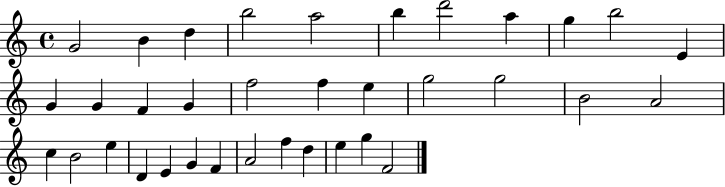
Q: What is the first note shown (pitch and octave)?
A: G4